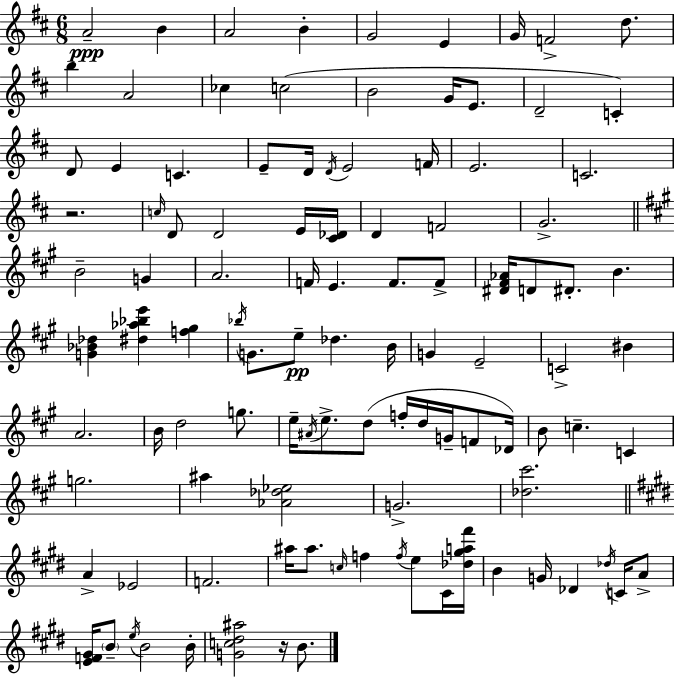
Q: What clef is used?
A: treble